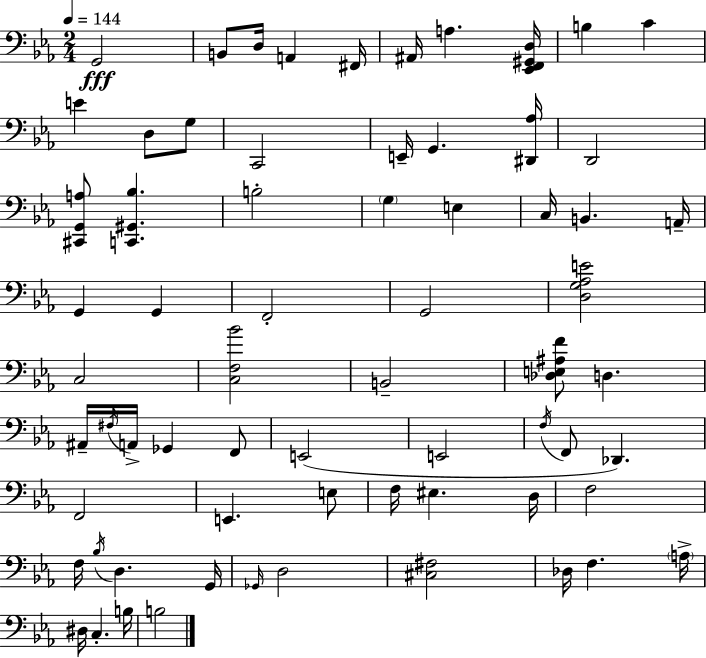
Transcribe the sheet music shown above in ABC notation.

X:1
T:
M:2/4
L:1/8
Q:1/4=144
K:Eb clef=bass
!fff!G,,4 | =B,, D,/2 =A,,2 ^F,,/2 | ^A,,/2 =A,3 [E,,F,,^G,,D,]/2 | =B,2 C2 |
=E2 D, G, | C,,4 | !tenuto!=E,,/2 G,,3 [^D,,A,]/2 | D,,4 |
[^C,,G,,=A,] [=C,,^G,,B,]3 | .=B,4 | G,2 =E,2 | C,/2 =B,,3 !tenuto!=A,,/2 |
G,,2 G,,2 | .F,,4 | G,,4 | [D,G,A,=E]4 |
C,4 | [C,F,B]4 | !tenuto!=B,,4 | [_D,=E,^A,F] =D,3 |
!tenuto!^A,,/2 {/^F,/2} !accent!=A,,/2 _G,,2 =F,, | (=E,,4 | =E,,4 | {/F,/2} F,, _D,,3) |
F,,4 | =E,,3 =E, | F,/2 ^E,3 D,/2 | F,4 |
F,/2 {/B,/2} D,3 G,,/2 | {_G,,/2} D,4 | [^C,^F,]4 | _D,/2 F,3 !accent!=A,/2 |
^D,/2 .C,3 =B,/2 | =B,4 |]